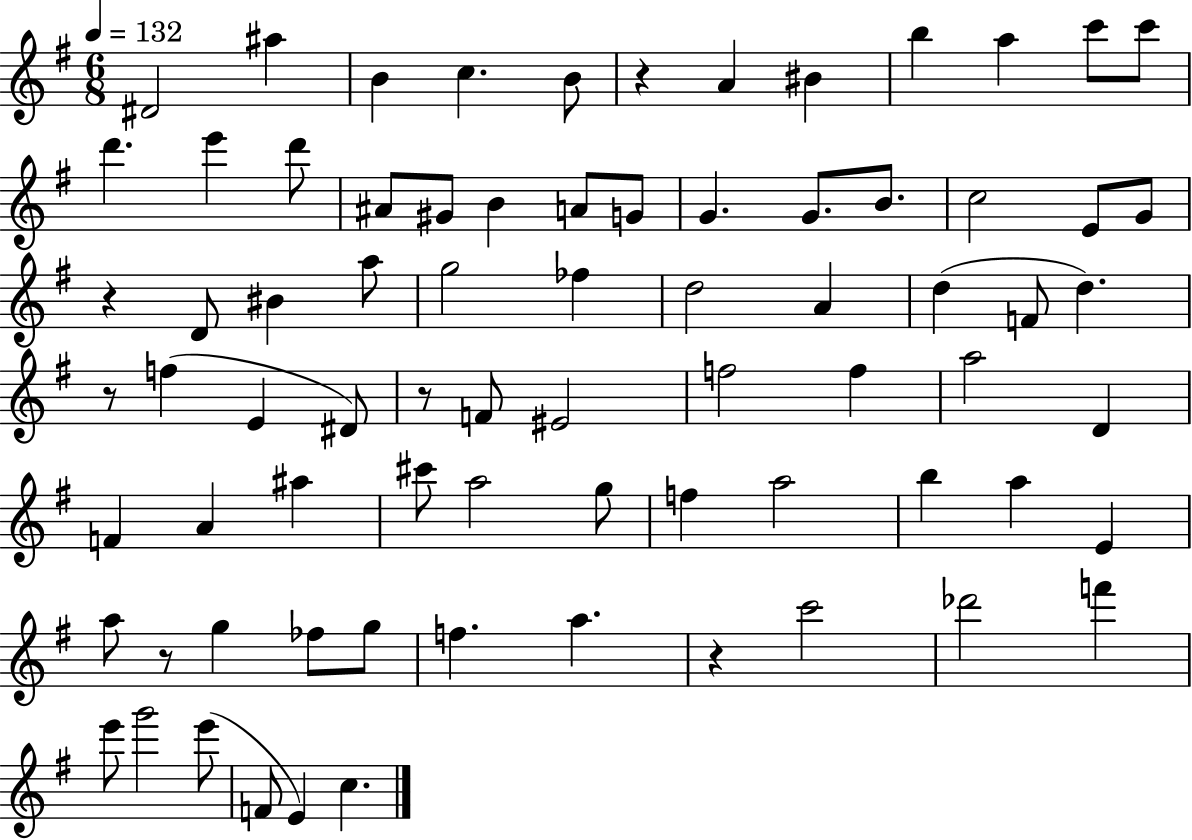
D#4/h A#5/q B4/q C5/q. B4/e R/q A4/q B#4/q B5/q A5/q C6/e C6/e D6/q. E6/q D6/e A#4/e G#4/e B4/q A4/e G4/e G4/q. G4/e. B4/e. C5/h E4/e G4/e R/q D4/e B#4/q A5/e G5/h Fb5/q D5/h A4/q D5/q F4/e D5/q. R/e F5/q E4/q D#4/e R/e F4/e E#4/h F5/h F5/q A5/h D4/q F4/q A4/q A#5/q C#6/e A5/h G5/e F5/q A5/h B5/q A5/q E4/q A5/e R/e G5/q Fb5/e G5/e F5/q. A5/q. R/q C6/h Db6/h F6/q E6/e G6/h E6/e F4/e E4/q C5/q.